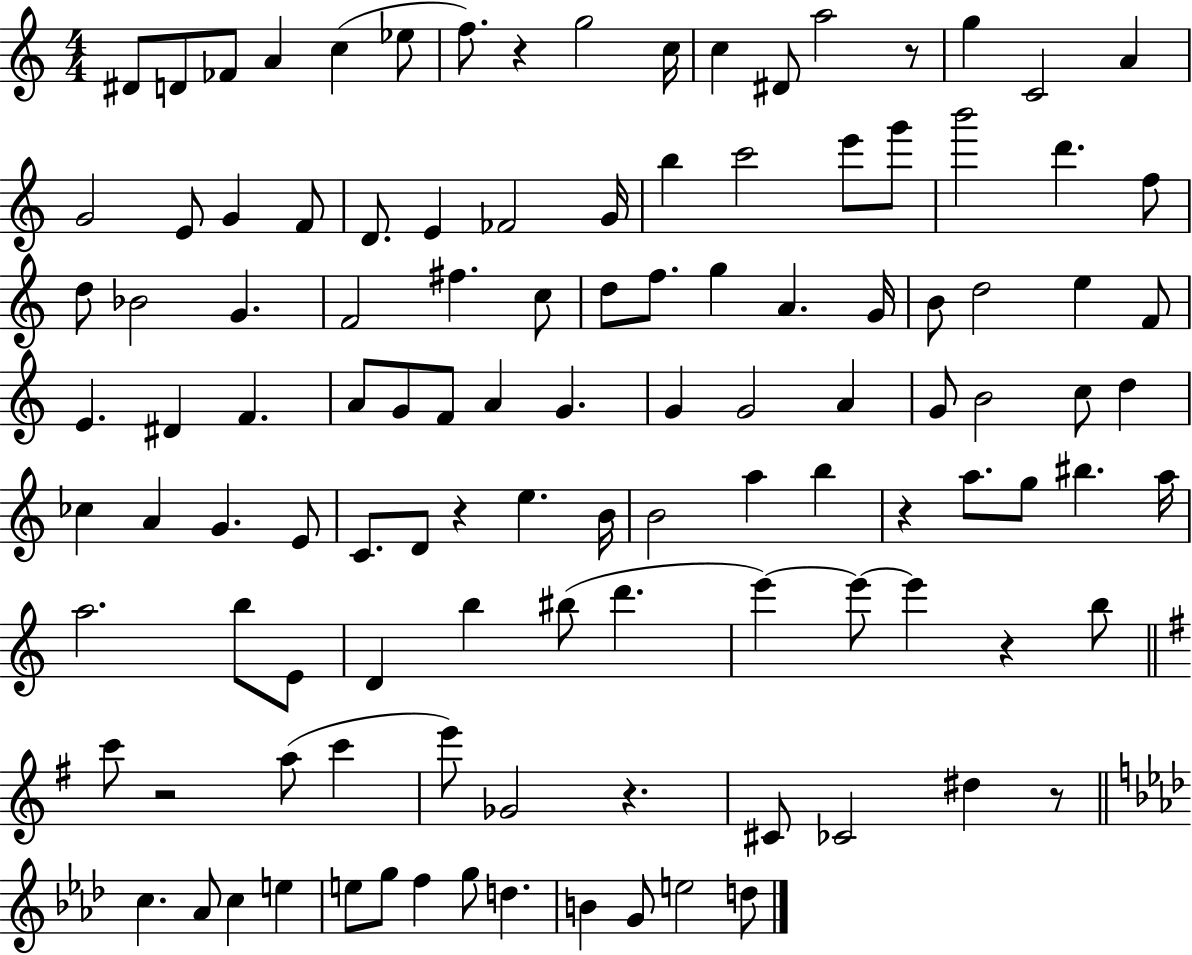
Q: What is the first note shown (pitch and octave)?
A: D#4